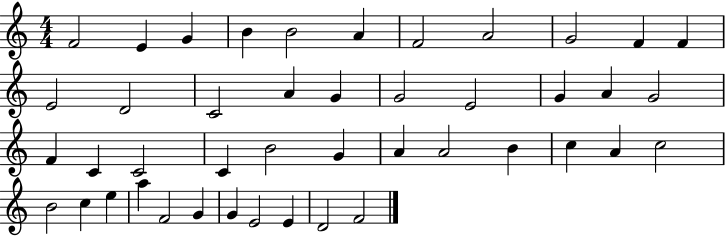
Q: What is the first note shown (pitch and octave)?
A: F4